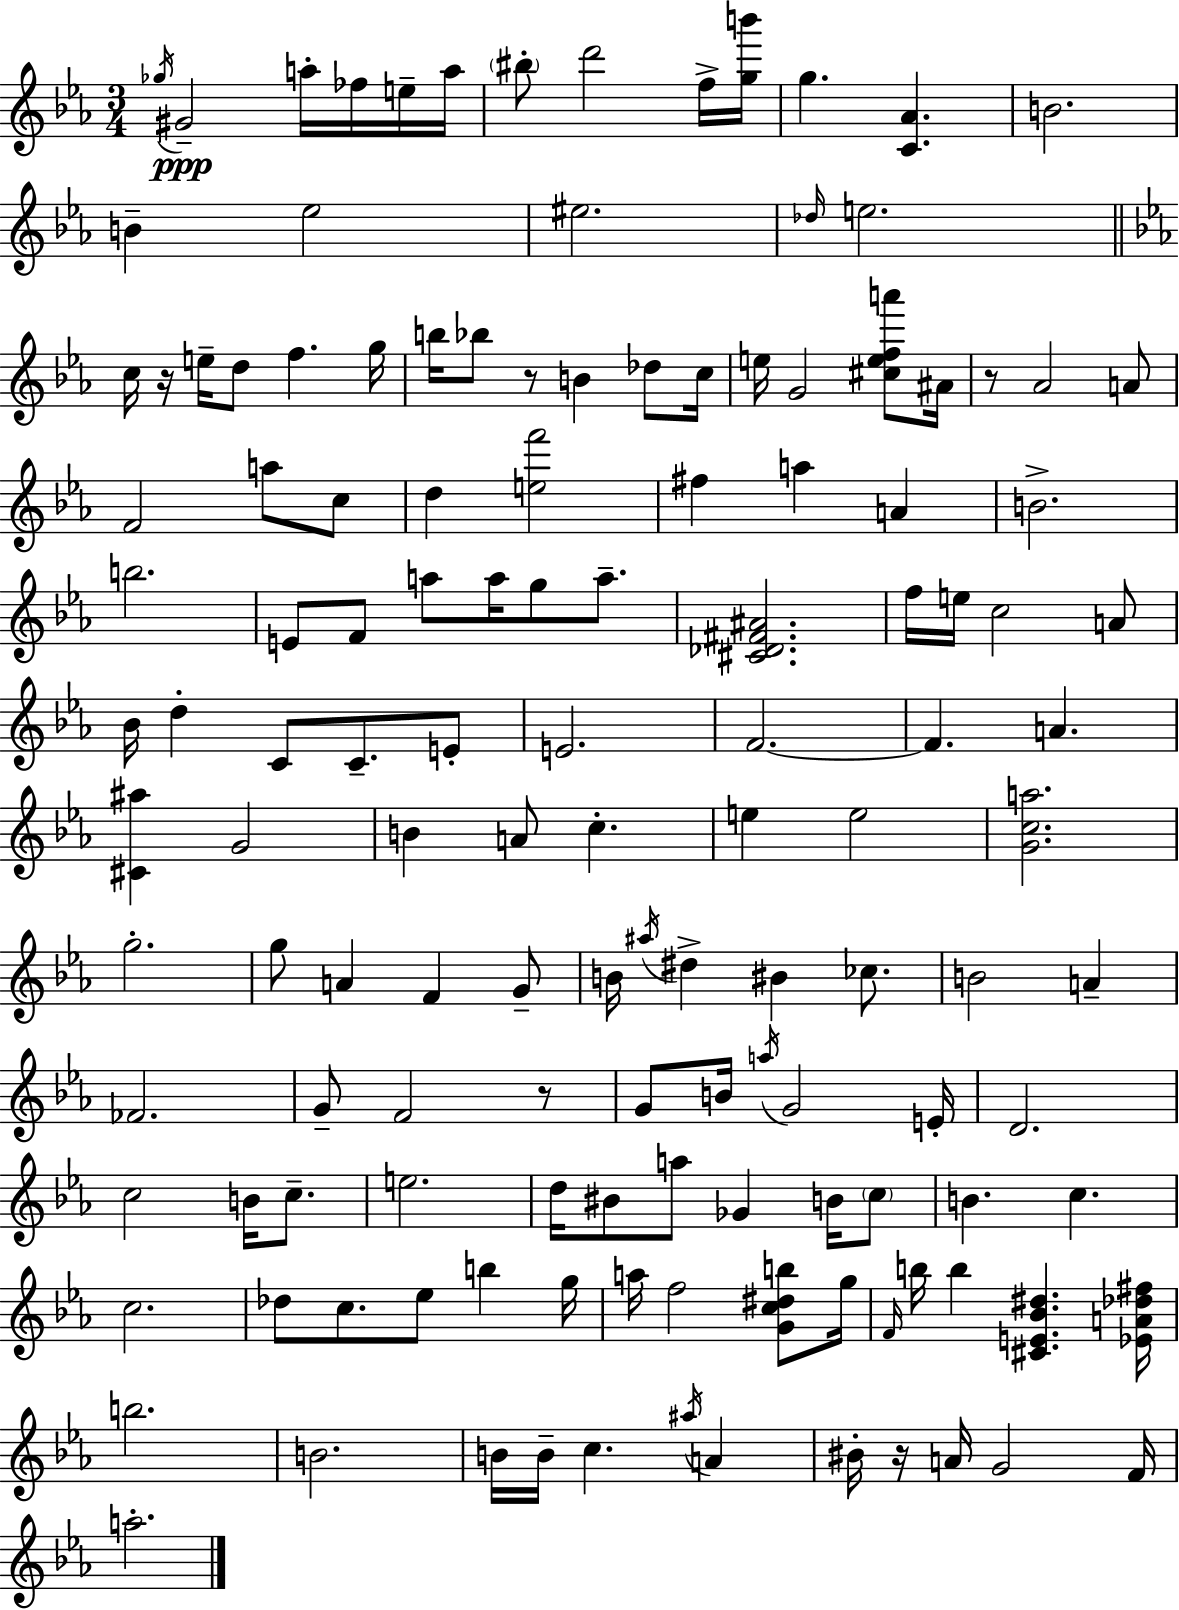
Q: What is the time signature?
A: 3/4